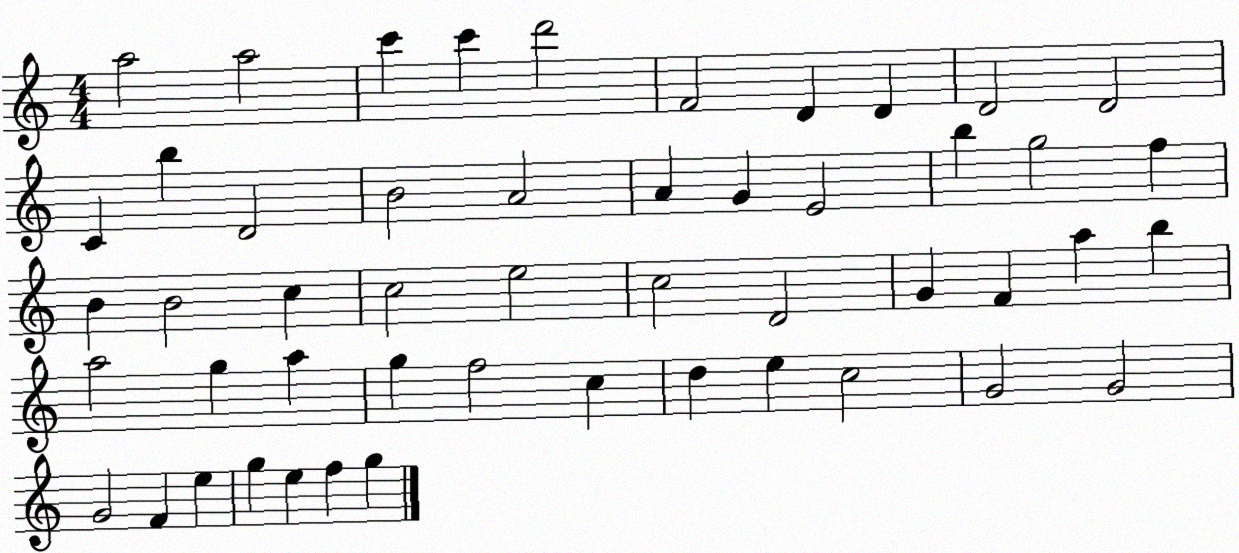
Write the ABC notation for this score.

X:1
T:
M:4/4
L:1/8
K:C
a4 a4 | c'2 c'2 d'4 | F4 D2 D2 | D4 D4 |
C2 b2 D4 | B4 A4 | A2 G2 E4 | b2 g4 f2 |
B2 B4 c2 | c4 e4 | c4 D4 | G2 F2 a2 b2 |
a4 g2 a2 | g2 f4 c2 | d2 e2 c4 | G4 G4 |
G4 F2 e2 | g2 e2 f2 g2 |]